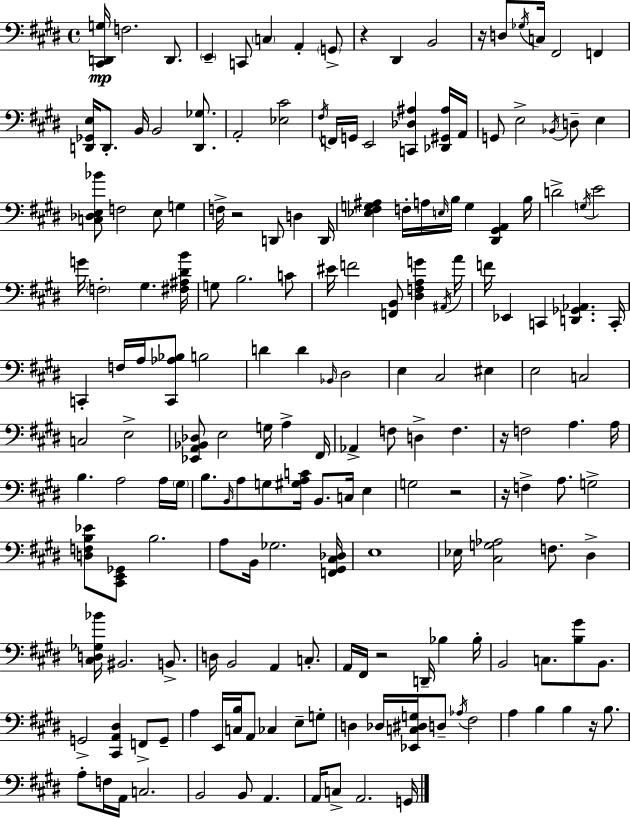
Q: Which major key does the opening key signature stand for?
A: E major